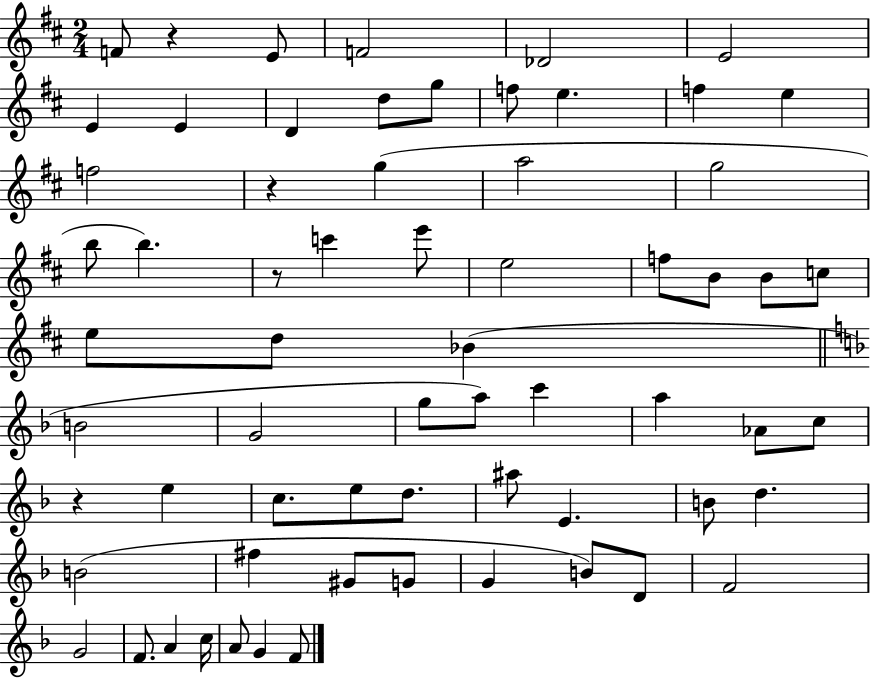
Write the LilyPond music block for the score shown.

{
  \clef treble
  \numericTimeSignature
  \time 2/4
  \key d \major
  f'8 r4 e'8 | f'2 | des'2 | e'2 | \break e'4 e'4 | d'4 d''8 g''8 | f''8 e''4. | f''4 e''4 | \break f''2 | r4 g''4( | a''2 | g''2 | \break b''8 b''4.) | r8 c'''4 e'''8 | e''2 | f''8 b'8 b'8 c''8 | \break e''8 d''8 bes'4( | \bar "||" \break \key f \major b'2 | g'2 | g''8 a''8) c'''4 | a''4 aes'8 c''8 | \break r4 e''4 | c''8. e''8 d''8. | ais''8 e'4. | b'8 d''4. | \break b'2( | fis''4 gis'8 g'8 | g'4 b'8) d'8 | f'2 | \break g'2 | f'8. a'4 c''16 | a'8 g'4 f'8 | \bar "|."
}